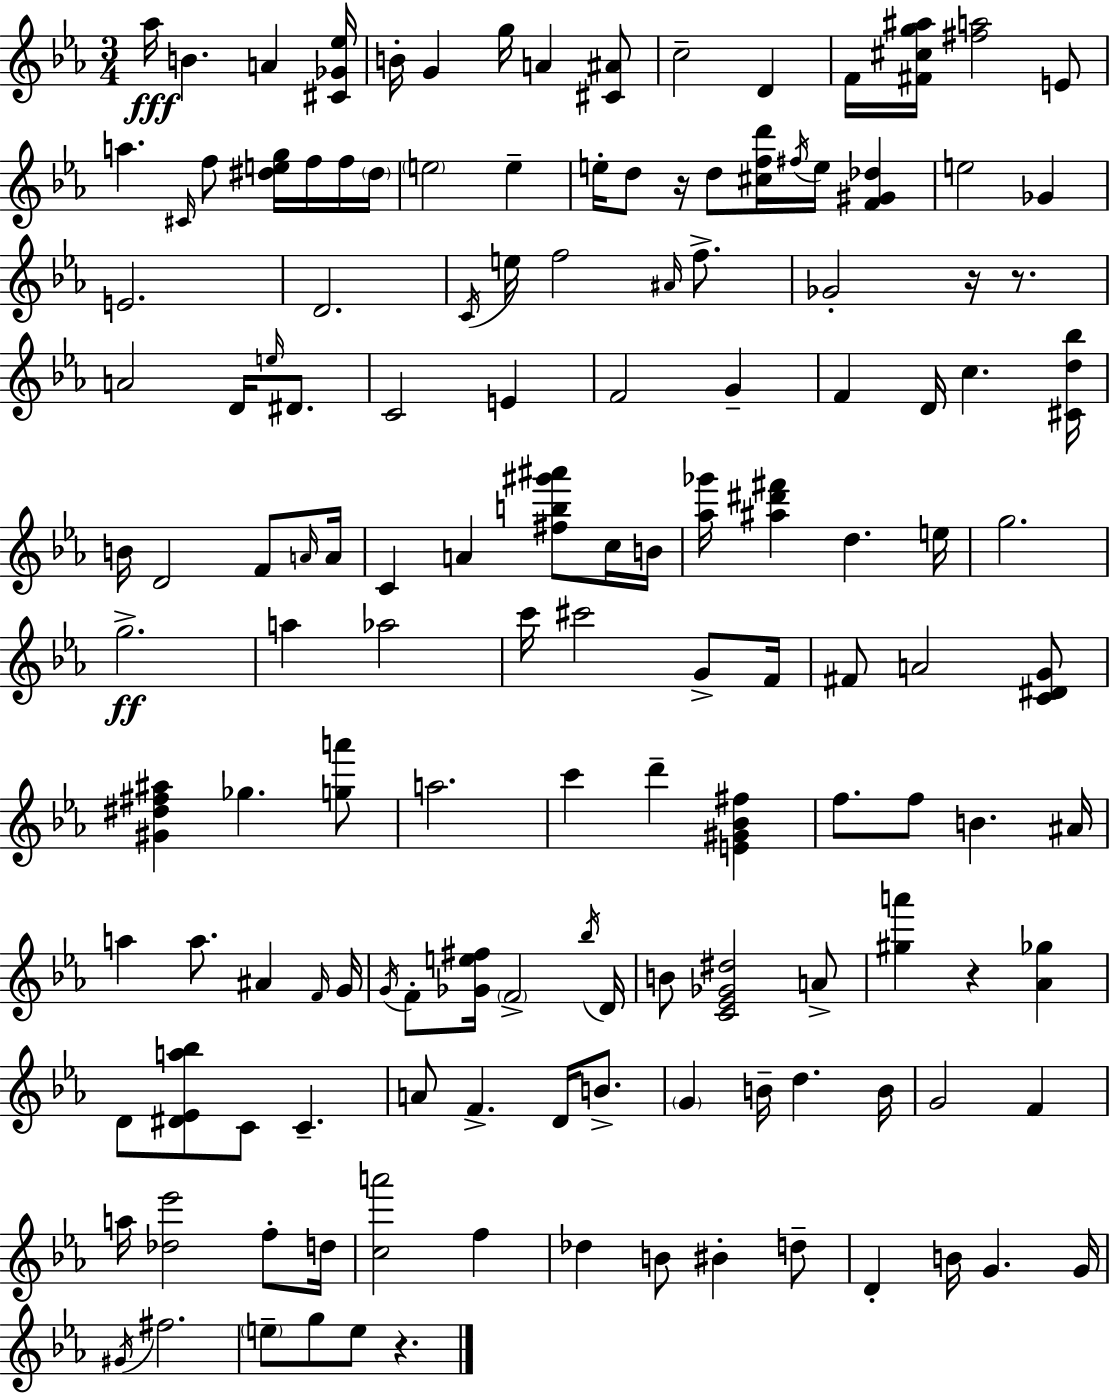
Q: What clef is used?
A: treble